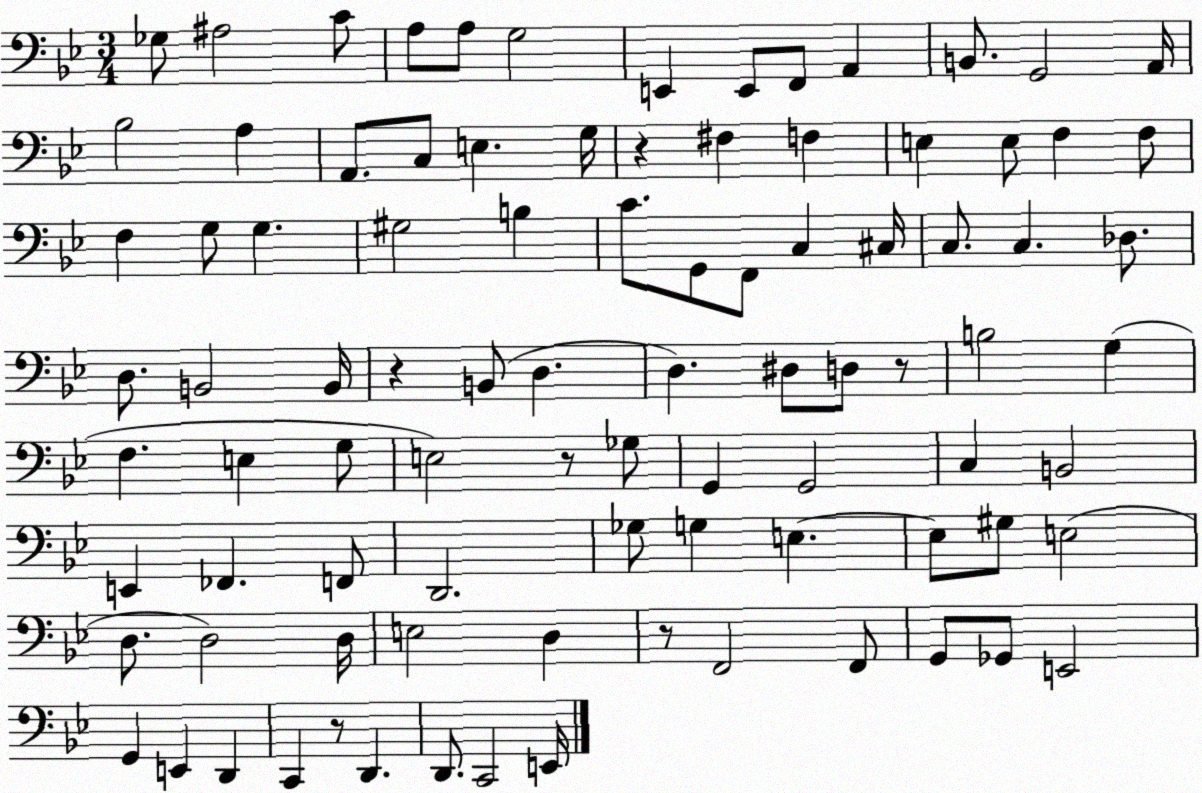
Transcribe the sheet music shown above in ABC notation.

X:1
T:
M:3/4
L:1/8
K:Bb clef=bass
_G, ^A,4 C | A, A, G,4 | =E,,2 =E,, F,, A,,2 | =B,,3/2 G,,4 A,,/2 |
B,4 A,2 | A,,3/2 C, =E,3 G,/2 | z2 ^F,2 =F,2 | =E,2 =E, F,2 F, |
F,2 G, G,3 | ^G,4 =B,2 | C3/2 G,, F,, C,2 ^C,/2 | C,3/2 C,3 _D,3/2 |
D,3/2 =B,,4 =B,,/2 | z2 (=B,, D,3 | D,3) ^D, =D, z | =B,4 (G,2 |
F,3 =E,2 G, | =E,4) z _G, | G,,2 G,,4 | C,2 =B,,4 |
=E,,2 _F,,3 =F,, | D,,6 | _G, =G,2 =E,3- | =E, ^G, (=E,4 |
D,3/2 D,4) D,/2 | =E,4 D,2 | z F,,4 F,, | G,, _G,, =E,,4 |
G,,2 =E,,2 D,,2 | C,,2 z D,,3 | D,,3/2 C,,4 =E,,/2 |]